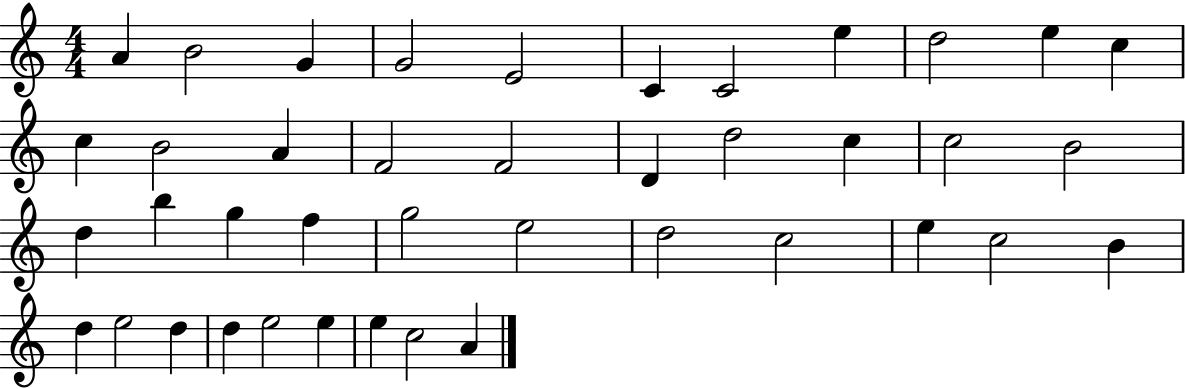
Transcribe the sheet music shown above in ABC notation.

X:1
T:
M:4/4
L:1/8
K:C
A2 B4 G2 | G4 E4 | C2 C4 e2 | d4 e2 c2 |
c2 B4 A2 | F4 F4 | D2 d4 c2 | c4 B4 |
d2 b2 g2 f2 | g4 e4 | d4 c4 | e2 c4 B2 |
d2 e4 d2 | d2 e4 e2 | e2 c4 A2 |]